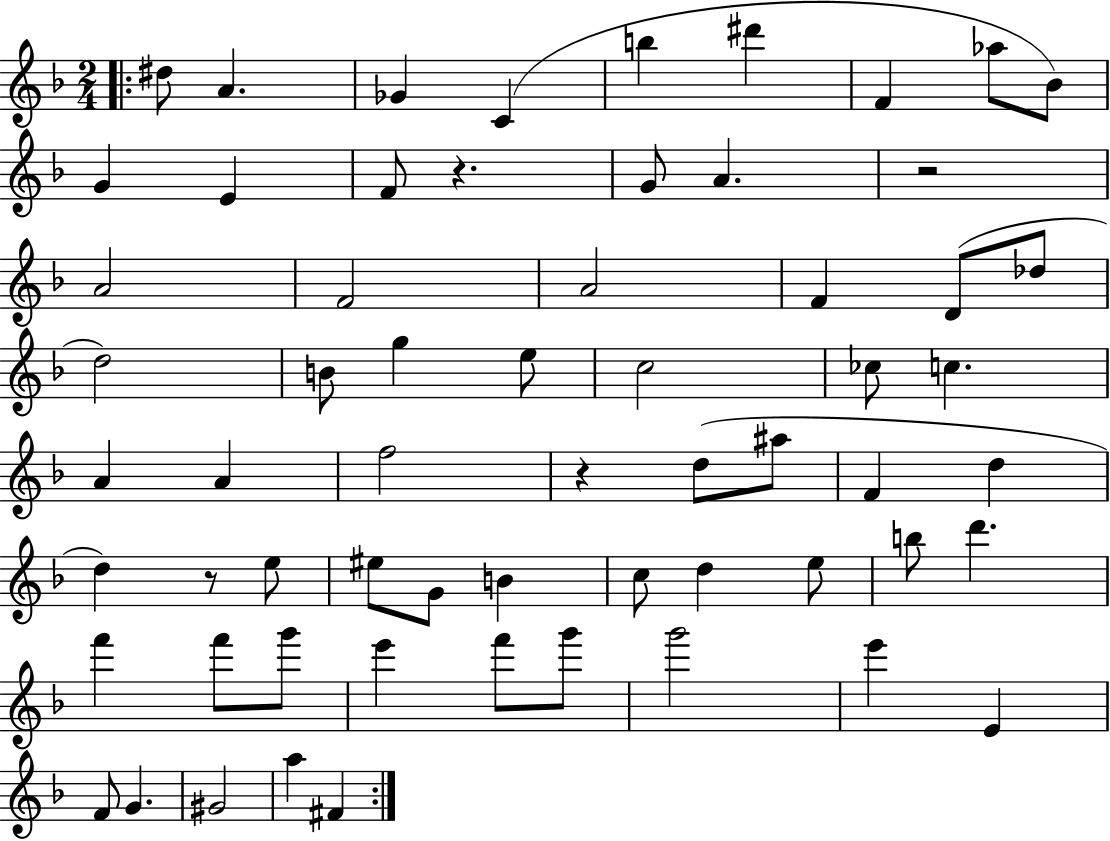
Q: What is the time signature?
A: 2/4